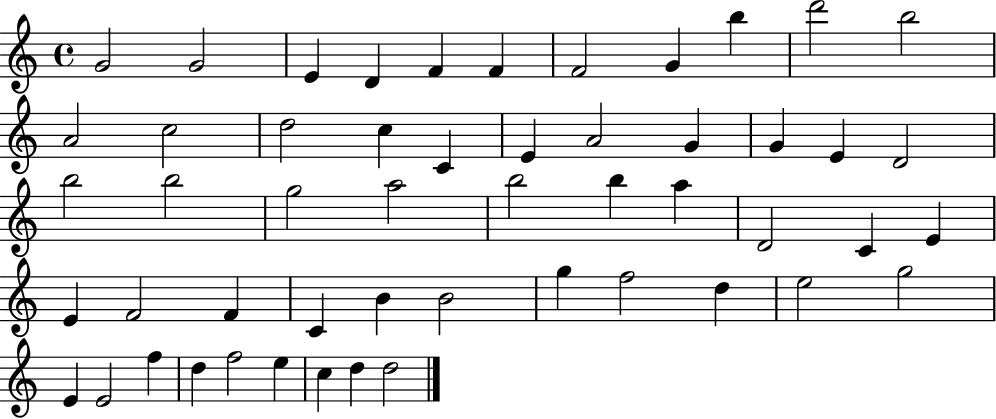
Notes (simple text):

G4/h G4/h E4/q D4/q F4/q F4/q F4/h G4/q B5/q D6/h B5/h A4/h C5/h D5/h C5/q C4/q E4/q A4/h G4/q G4/q E4/q D4/h B5/h B5/h G5/h A5/h B5/h B5/q A5/q D4/h C4/q E4/q E4/q F4/h F4/q C4/q B4/q B4/h G5/q F5/h D5/q E5/h G5/h E4/q E4/h F5/q D5/q F5/h E5/q C5/q D5/q D5/h